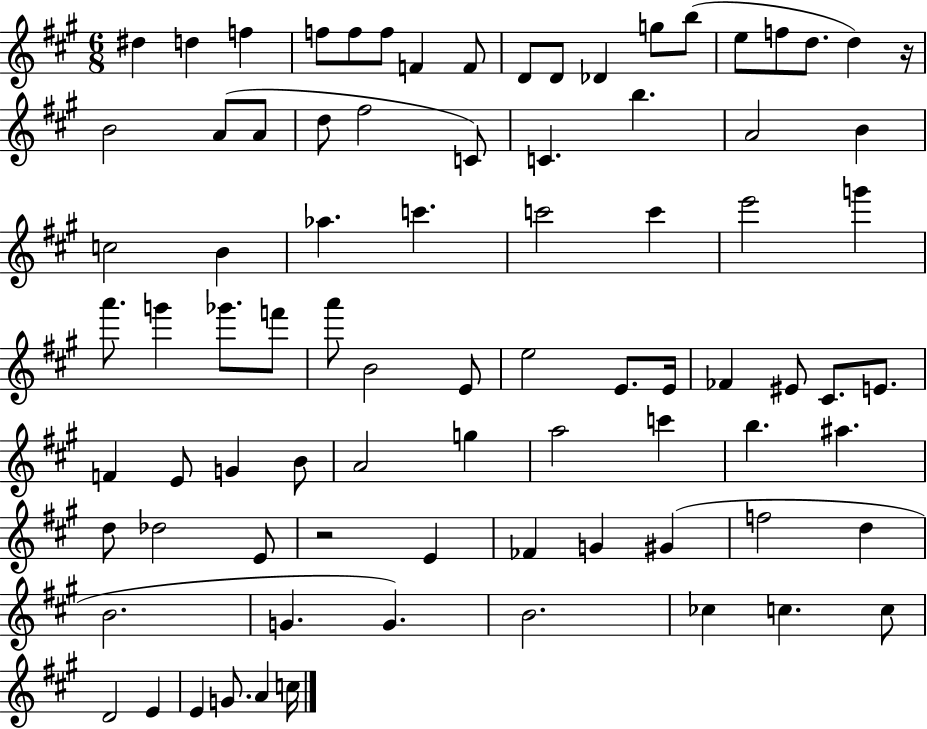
X:1
T:
M:6/8
L:1/8
K:A
^d2 =d2 =f2 | =f =f =f =F2 =F | D D _D2 =g (b | e =f d3/2 d2) z/2 |
B4 (A A | d f4 =C) | =C3 b3 | A4 B2 |
=c4 B2 | _a3 =c'3 | =c'4 =c'2 | e'4 =g'2 |
a'3/2 =g'2 _g'3/2 =f' | a' B4 E | e4 E3/2 E/2 | _F2 ^E C3/2 =E3/2 |
=F2 E =G2 B | A4 =g2 | a4 =c'2 | b3 ^a3 |
d _d4 E | z4 E2 | _F2 =G2 (^G2 | =f4 d2 |
B6 | =G3 =G3) | B6 | _c2 =c3 =c |
D4 E2 | E2 =G3/2 A2 =c/2 |]